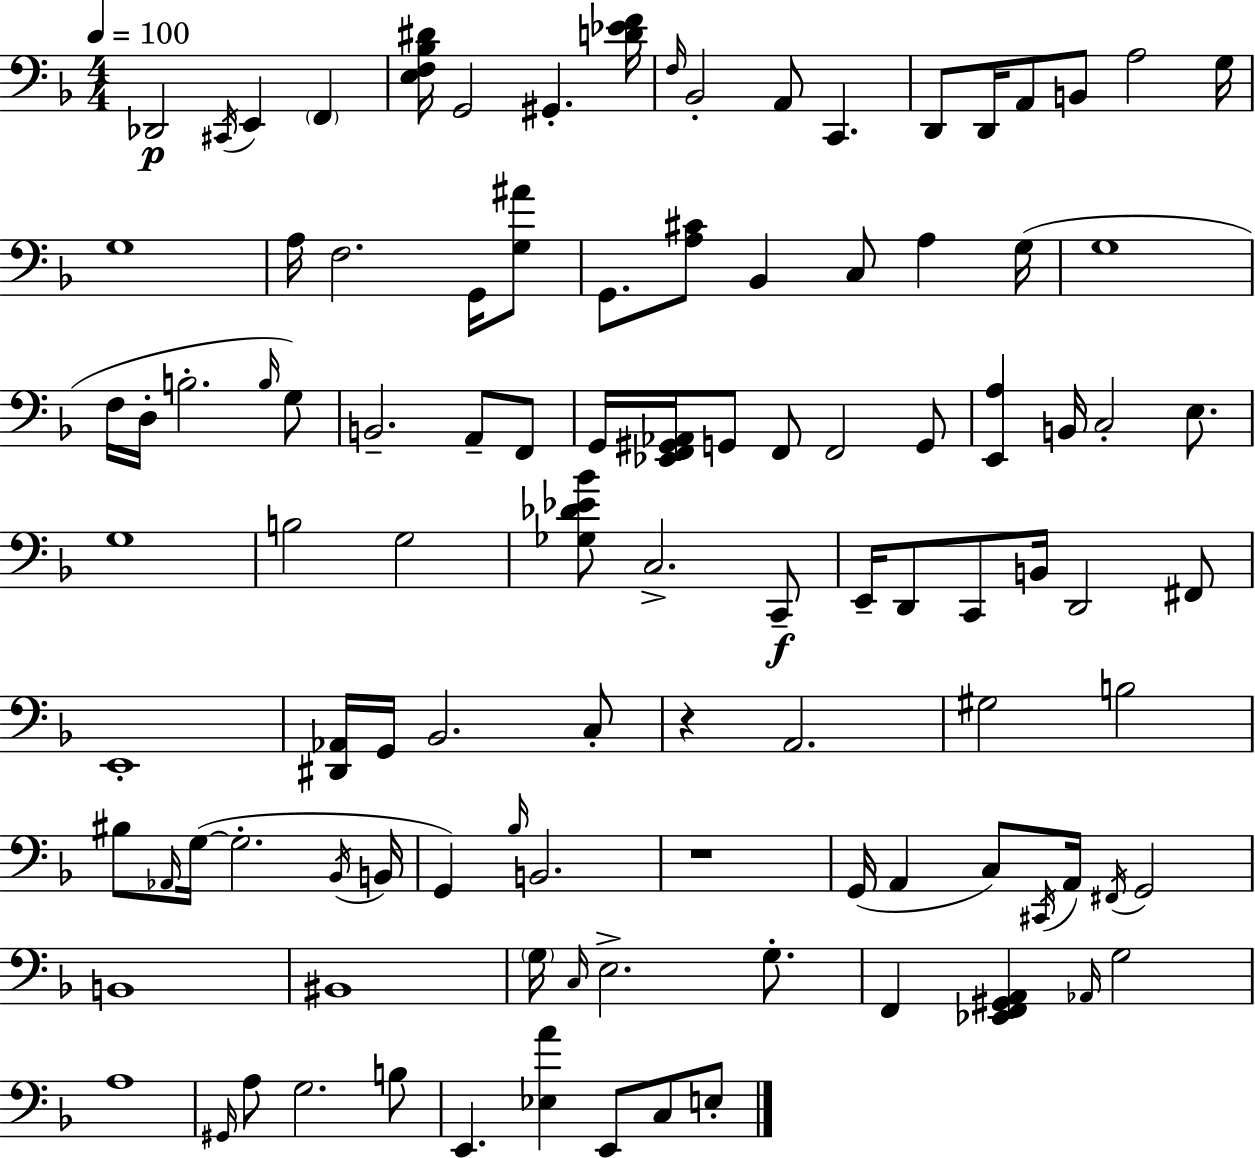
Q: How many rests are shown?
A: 2